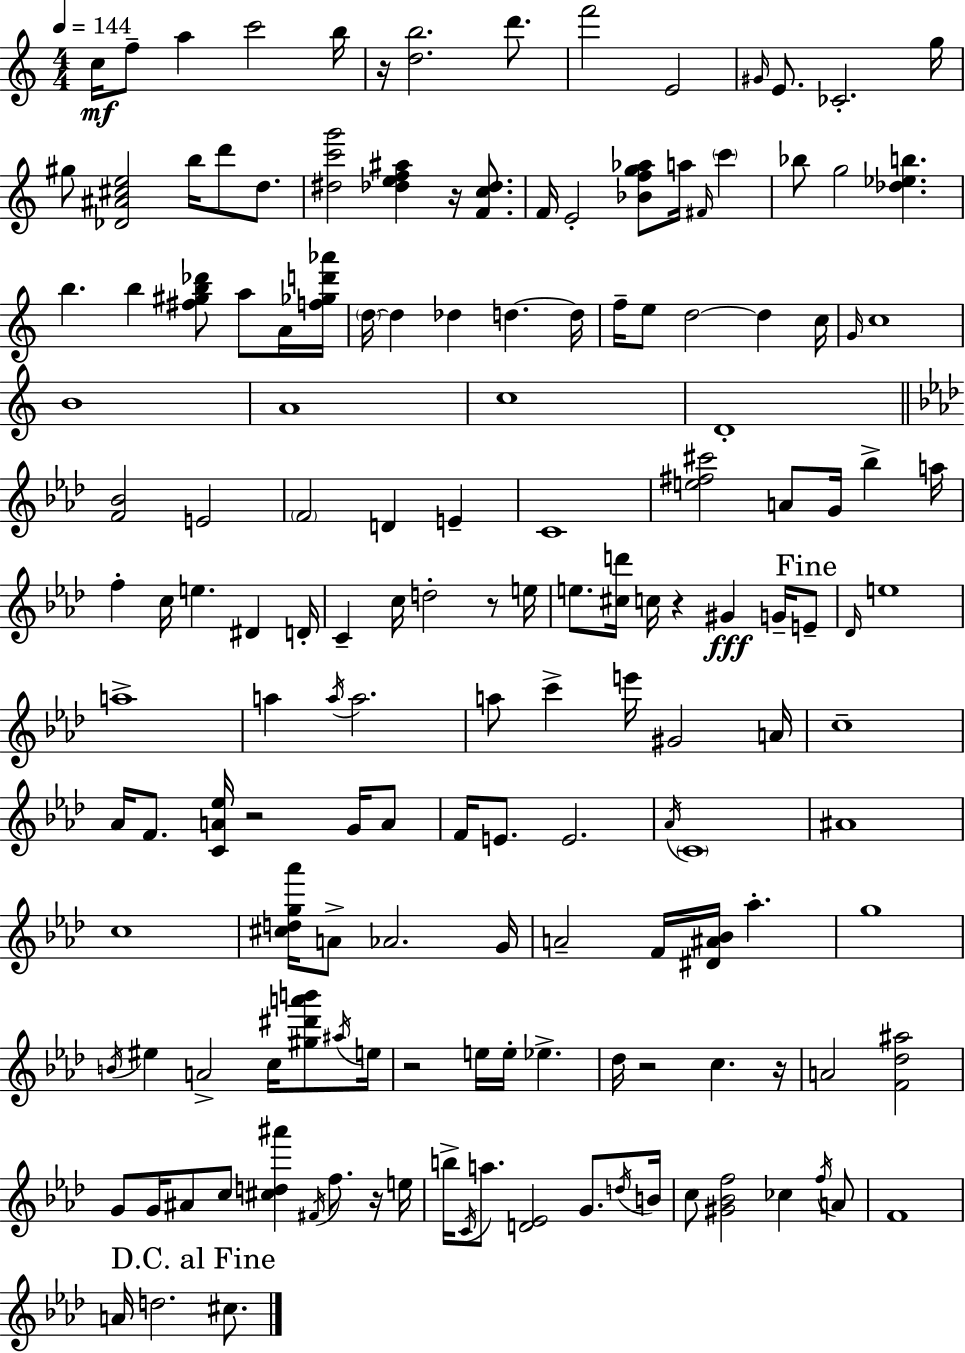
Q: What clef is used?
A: treble